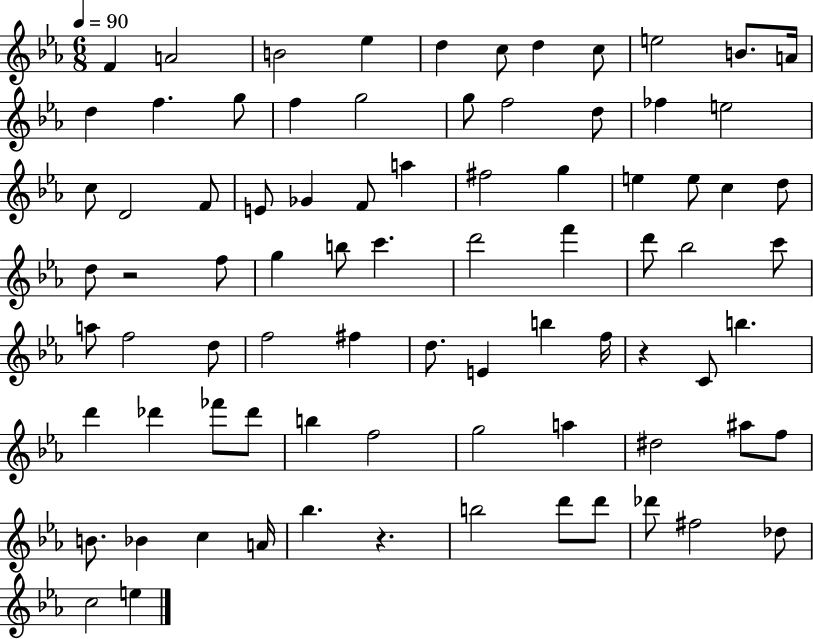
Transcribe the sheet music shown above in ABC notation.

X:1
T:
M:6/8
L:1/8
Q:1/4=90
K:Eb
F2 =A4 | =B4 e2 | d2 c d2 c | =e4 =B3/2 =A/2 |
d2 f3 g | f2 g4 | g f4 d | _f2 =e4 |
c D4 F | =E _G2 F =a2 | ^f4 g2 | =e2 =e c2 d |
d z4 f | g2 =b c'3 | d'4 f'2 | d' b4 c' |
=a f4 d | f4 ^f2 | d3/2 =E2 =b2 f/2 | z2 C =b3 |
d'2 _d'2 _f' _d' | =b2 f4 | g4 =a2 | ^d4 ^a f |
=B3/2 _B2 c2 =A/2 | b3 z3 | =b4 d' d' | _d' ^f4 _d |
c4 =e2 |]